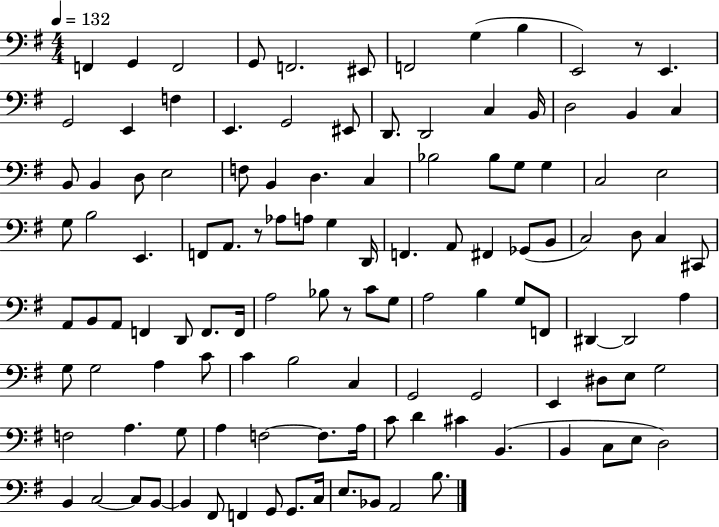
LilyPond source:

{
  \clef bass
  \numericTimeSignature
  \time 4/4
  \key g \major
  \tempo 4 = 132
  f,4 g,4 f,2 | g,8 f,2. eis,8 | f,2 g4( b4 | e,2) r8 e,4. | \break g,2 e,4 f4 | e,4. g,2 eis,8 | d,8. d,2 c4 b,16 | d2 b,4 c4 | \break b,8 b,4 d8 e2 | f8 b,4 d4. c4 | bes2 bes8 g8 g4 | c2 e2 | \break g8 b2 e,4. | f,8 a,8. r8 aes8 a8 g4 d,16 | f,4. a,8 fis,4 ges,8( b,8 | c2) d8 c4 cis,8 | \break a,8 b,8 a,8 f,4 d,8 f,8. f,16 | a2 bes8 r8 c'8 g8 | a2 b4 g8 f,8 | dis,4~ dis,2 a4 | \break g8 g2 a4 c'8 | c'4 b2 c4 | g,2 g,2 | e,4 dis8 e8 g2 | \break f2 a4. g8 | a4 f2~ f8. a16 | c'8 d'4 cis'4 b,4.( | b,4 c8 e8 d2) | \break b,4 c2~ c8 b,8~ | b,4 fis,8 f,4 g,8 g,8. c16 | e8. bes,8 a,2 b8. | \bar "|."
}